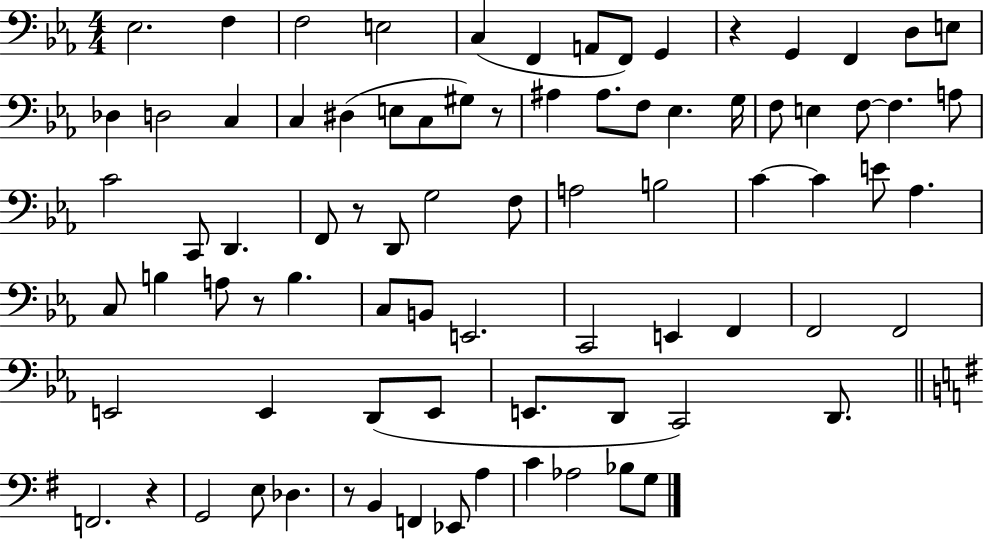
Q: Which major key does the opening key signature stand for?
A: Eb major